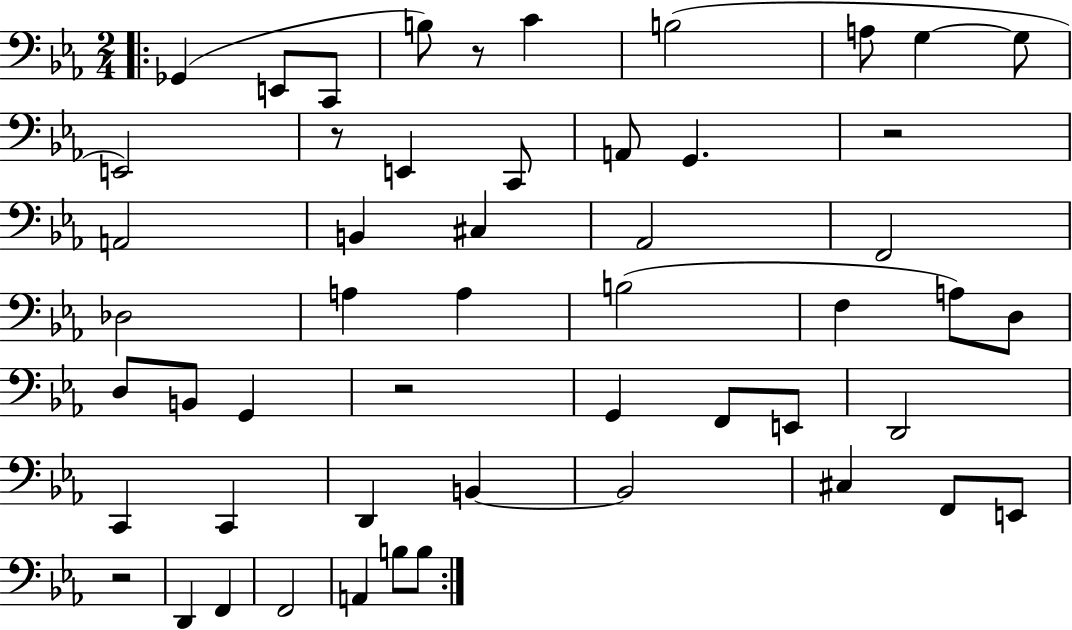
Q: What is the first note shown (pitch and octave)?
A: Gb2